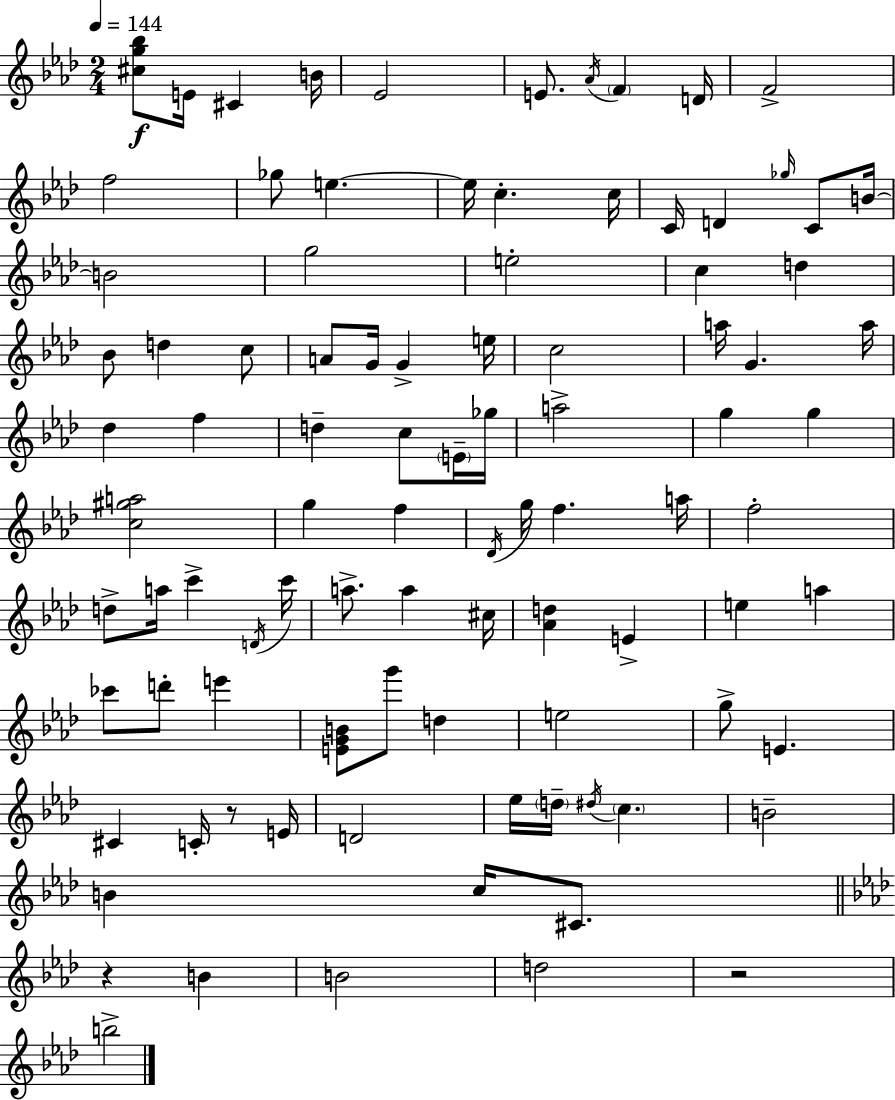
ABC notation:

X:1
T:
M:2/4
L:1/8
Q:1/4=144
K:Fm
!f![^cgb] =E/2 ^C2 =B/2 | E4 | =E3/2 {/A/2} F2 =D/2 | !accent!F4 |
f4 | _g =e3- | =e/2 .c3 c/2 | C/2 =D2 {_g/2} C =B/2- |
=B4 | g4 | .=e4 | c2 =d2 |
B =d2 c | =A G/2 !accent!G2 =e/2 | c4 | =a/2 G3 =a/2 |
d2 f2 | !tenuto!=d2 c !tenuto!=E/2 _g/2 | !accent!=a4 | g2 g2 |
[c^g=a]4 | g2 f2 | {/D/2} g/2 f3 =a/2 | .f4 |
!accent!=d =a/2 !accent!c'2 {/=D/2} c'/2 | !accent!=a3/2 =a2 ^c/2 | [A=d]2 !accent!=E2 | =e2 =a2 |
_c' .=d' =e'2 | [=EG=B] g' =d2 | =e4 | !accent!g =E3 |
^C2 .=C/2 z =E/2 | =D4 | e/2 !tenuto!=d/2 {/^d/2} c3 | !tenuto!=B4 |
=B2 c/2 ^C3/2 ||
K:Ab
z2 =B2 | =B4 | =d4 | z4 |
!accent!=b4 |]